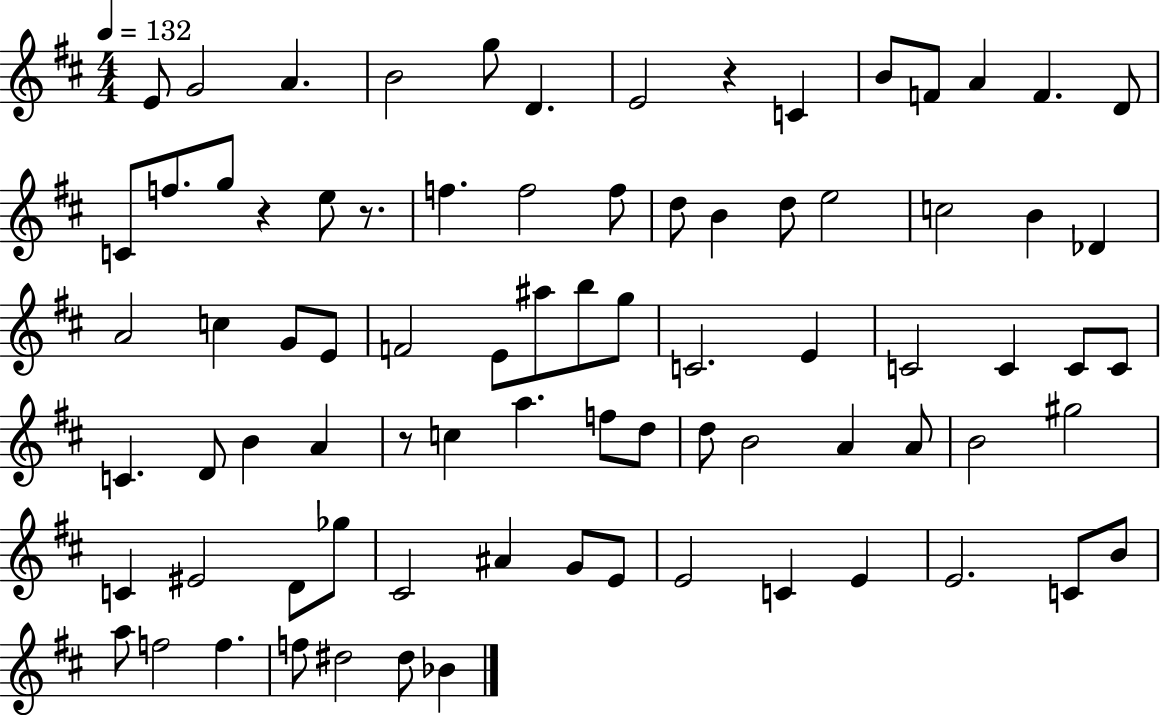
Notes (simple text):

E4/e G4/h A4/q. B4/h G5/e D4/q. E4/h R/q C4/q B4/e F4/e A4/q F4/q. D4/e C4/e F5/e. G5/e R/q E5/e R/e. F5/q. F5/h F5/e D5/e B4/q D5/e E5/h C5/h B4/q Db4/q A4/h C5/q G4/e E4/e F4/h E4/e A#5/e B5/e G5/e C4/h. E4/q C4/h C4/q C4/e C4/e C4/q. D4/e B4/q A4/q R/e C5/q A5/q. F5/e D5/e D5/e B4/h A4/q A4/e B4/h G#5/h C4/q E#4/h D4/e Gb5/e C#4/h A#4/q G4/e E4/e E4/h C4/q E4/q E4/h. C4/e B4/e A5/e F5/h F5/q. F5/e D#5/h D#5/e Bb4/q